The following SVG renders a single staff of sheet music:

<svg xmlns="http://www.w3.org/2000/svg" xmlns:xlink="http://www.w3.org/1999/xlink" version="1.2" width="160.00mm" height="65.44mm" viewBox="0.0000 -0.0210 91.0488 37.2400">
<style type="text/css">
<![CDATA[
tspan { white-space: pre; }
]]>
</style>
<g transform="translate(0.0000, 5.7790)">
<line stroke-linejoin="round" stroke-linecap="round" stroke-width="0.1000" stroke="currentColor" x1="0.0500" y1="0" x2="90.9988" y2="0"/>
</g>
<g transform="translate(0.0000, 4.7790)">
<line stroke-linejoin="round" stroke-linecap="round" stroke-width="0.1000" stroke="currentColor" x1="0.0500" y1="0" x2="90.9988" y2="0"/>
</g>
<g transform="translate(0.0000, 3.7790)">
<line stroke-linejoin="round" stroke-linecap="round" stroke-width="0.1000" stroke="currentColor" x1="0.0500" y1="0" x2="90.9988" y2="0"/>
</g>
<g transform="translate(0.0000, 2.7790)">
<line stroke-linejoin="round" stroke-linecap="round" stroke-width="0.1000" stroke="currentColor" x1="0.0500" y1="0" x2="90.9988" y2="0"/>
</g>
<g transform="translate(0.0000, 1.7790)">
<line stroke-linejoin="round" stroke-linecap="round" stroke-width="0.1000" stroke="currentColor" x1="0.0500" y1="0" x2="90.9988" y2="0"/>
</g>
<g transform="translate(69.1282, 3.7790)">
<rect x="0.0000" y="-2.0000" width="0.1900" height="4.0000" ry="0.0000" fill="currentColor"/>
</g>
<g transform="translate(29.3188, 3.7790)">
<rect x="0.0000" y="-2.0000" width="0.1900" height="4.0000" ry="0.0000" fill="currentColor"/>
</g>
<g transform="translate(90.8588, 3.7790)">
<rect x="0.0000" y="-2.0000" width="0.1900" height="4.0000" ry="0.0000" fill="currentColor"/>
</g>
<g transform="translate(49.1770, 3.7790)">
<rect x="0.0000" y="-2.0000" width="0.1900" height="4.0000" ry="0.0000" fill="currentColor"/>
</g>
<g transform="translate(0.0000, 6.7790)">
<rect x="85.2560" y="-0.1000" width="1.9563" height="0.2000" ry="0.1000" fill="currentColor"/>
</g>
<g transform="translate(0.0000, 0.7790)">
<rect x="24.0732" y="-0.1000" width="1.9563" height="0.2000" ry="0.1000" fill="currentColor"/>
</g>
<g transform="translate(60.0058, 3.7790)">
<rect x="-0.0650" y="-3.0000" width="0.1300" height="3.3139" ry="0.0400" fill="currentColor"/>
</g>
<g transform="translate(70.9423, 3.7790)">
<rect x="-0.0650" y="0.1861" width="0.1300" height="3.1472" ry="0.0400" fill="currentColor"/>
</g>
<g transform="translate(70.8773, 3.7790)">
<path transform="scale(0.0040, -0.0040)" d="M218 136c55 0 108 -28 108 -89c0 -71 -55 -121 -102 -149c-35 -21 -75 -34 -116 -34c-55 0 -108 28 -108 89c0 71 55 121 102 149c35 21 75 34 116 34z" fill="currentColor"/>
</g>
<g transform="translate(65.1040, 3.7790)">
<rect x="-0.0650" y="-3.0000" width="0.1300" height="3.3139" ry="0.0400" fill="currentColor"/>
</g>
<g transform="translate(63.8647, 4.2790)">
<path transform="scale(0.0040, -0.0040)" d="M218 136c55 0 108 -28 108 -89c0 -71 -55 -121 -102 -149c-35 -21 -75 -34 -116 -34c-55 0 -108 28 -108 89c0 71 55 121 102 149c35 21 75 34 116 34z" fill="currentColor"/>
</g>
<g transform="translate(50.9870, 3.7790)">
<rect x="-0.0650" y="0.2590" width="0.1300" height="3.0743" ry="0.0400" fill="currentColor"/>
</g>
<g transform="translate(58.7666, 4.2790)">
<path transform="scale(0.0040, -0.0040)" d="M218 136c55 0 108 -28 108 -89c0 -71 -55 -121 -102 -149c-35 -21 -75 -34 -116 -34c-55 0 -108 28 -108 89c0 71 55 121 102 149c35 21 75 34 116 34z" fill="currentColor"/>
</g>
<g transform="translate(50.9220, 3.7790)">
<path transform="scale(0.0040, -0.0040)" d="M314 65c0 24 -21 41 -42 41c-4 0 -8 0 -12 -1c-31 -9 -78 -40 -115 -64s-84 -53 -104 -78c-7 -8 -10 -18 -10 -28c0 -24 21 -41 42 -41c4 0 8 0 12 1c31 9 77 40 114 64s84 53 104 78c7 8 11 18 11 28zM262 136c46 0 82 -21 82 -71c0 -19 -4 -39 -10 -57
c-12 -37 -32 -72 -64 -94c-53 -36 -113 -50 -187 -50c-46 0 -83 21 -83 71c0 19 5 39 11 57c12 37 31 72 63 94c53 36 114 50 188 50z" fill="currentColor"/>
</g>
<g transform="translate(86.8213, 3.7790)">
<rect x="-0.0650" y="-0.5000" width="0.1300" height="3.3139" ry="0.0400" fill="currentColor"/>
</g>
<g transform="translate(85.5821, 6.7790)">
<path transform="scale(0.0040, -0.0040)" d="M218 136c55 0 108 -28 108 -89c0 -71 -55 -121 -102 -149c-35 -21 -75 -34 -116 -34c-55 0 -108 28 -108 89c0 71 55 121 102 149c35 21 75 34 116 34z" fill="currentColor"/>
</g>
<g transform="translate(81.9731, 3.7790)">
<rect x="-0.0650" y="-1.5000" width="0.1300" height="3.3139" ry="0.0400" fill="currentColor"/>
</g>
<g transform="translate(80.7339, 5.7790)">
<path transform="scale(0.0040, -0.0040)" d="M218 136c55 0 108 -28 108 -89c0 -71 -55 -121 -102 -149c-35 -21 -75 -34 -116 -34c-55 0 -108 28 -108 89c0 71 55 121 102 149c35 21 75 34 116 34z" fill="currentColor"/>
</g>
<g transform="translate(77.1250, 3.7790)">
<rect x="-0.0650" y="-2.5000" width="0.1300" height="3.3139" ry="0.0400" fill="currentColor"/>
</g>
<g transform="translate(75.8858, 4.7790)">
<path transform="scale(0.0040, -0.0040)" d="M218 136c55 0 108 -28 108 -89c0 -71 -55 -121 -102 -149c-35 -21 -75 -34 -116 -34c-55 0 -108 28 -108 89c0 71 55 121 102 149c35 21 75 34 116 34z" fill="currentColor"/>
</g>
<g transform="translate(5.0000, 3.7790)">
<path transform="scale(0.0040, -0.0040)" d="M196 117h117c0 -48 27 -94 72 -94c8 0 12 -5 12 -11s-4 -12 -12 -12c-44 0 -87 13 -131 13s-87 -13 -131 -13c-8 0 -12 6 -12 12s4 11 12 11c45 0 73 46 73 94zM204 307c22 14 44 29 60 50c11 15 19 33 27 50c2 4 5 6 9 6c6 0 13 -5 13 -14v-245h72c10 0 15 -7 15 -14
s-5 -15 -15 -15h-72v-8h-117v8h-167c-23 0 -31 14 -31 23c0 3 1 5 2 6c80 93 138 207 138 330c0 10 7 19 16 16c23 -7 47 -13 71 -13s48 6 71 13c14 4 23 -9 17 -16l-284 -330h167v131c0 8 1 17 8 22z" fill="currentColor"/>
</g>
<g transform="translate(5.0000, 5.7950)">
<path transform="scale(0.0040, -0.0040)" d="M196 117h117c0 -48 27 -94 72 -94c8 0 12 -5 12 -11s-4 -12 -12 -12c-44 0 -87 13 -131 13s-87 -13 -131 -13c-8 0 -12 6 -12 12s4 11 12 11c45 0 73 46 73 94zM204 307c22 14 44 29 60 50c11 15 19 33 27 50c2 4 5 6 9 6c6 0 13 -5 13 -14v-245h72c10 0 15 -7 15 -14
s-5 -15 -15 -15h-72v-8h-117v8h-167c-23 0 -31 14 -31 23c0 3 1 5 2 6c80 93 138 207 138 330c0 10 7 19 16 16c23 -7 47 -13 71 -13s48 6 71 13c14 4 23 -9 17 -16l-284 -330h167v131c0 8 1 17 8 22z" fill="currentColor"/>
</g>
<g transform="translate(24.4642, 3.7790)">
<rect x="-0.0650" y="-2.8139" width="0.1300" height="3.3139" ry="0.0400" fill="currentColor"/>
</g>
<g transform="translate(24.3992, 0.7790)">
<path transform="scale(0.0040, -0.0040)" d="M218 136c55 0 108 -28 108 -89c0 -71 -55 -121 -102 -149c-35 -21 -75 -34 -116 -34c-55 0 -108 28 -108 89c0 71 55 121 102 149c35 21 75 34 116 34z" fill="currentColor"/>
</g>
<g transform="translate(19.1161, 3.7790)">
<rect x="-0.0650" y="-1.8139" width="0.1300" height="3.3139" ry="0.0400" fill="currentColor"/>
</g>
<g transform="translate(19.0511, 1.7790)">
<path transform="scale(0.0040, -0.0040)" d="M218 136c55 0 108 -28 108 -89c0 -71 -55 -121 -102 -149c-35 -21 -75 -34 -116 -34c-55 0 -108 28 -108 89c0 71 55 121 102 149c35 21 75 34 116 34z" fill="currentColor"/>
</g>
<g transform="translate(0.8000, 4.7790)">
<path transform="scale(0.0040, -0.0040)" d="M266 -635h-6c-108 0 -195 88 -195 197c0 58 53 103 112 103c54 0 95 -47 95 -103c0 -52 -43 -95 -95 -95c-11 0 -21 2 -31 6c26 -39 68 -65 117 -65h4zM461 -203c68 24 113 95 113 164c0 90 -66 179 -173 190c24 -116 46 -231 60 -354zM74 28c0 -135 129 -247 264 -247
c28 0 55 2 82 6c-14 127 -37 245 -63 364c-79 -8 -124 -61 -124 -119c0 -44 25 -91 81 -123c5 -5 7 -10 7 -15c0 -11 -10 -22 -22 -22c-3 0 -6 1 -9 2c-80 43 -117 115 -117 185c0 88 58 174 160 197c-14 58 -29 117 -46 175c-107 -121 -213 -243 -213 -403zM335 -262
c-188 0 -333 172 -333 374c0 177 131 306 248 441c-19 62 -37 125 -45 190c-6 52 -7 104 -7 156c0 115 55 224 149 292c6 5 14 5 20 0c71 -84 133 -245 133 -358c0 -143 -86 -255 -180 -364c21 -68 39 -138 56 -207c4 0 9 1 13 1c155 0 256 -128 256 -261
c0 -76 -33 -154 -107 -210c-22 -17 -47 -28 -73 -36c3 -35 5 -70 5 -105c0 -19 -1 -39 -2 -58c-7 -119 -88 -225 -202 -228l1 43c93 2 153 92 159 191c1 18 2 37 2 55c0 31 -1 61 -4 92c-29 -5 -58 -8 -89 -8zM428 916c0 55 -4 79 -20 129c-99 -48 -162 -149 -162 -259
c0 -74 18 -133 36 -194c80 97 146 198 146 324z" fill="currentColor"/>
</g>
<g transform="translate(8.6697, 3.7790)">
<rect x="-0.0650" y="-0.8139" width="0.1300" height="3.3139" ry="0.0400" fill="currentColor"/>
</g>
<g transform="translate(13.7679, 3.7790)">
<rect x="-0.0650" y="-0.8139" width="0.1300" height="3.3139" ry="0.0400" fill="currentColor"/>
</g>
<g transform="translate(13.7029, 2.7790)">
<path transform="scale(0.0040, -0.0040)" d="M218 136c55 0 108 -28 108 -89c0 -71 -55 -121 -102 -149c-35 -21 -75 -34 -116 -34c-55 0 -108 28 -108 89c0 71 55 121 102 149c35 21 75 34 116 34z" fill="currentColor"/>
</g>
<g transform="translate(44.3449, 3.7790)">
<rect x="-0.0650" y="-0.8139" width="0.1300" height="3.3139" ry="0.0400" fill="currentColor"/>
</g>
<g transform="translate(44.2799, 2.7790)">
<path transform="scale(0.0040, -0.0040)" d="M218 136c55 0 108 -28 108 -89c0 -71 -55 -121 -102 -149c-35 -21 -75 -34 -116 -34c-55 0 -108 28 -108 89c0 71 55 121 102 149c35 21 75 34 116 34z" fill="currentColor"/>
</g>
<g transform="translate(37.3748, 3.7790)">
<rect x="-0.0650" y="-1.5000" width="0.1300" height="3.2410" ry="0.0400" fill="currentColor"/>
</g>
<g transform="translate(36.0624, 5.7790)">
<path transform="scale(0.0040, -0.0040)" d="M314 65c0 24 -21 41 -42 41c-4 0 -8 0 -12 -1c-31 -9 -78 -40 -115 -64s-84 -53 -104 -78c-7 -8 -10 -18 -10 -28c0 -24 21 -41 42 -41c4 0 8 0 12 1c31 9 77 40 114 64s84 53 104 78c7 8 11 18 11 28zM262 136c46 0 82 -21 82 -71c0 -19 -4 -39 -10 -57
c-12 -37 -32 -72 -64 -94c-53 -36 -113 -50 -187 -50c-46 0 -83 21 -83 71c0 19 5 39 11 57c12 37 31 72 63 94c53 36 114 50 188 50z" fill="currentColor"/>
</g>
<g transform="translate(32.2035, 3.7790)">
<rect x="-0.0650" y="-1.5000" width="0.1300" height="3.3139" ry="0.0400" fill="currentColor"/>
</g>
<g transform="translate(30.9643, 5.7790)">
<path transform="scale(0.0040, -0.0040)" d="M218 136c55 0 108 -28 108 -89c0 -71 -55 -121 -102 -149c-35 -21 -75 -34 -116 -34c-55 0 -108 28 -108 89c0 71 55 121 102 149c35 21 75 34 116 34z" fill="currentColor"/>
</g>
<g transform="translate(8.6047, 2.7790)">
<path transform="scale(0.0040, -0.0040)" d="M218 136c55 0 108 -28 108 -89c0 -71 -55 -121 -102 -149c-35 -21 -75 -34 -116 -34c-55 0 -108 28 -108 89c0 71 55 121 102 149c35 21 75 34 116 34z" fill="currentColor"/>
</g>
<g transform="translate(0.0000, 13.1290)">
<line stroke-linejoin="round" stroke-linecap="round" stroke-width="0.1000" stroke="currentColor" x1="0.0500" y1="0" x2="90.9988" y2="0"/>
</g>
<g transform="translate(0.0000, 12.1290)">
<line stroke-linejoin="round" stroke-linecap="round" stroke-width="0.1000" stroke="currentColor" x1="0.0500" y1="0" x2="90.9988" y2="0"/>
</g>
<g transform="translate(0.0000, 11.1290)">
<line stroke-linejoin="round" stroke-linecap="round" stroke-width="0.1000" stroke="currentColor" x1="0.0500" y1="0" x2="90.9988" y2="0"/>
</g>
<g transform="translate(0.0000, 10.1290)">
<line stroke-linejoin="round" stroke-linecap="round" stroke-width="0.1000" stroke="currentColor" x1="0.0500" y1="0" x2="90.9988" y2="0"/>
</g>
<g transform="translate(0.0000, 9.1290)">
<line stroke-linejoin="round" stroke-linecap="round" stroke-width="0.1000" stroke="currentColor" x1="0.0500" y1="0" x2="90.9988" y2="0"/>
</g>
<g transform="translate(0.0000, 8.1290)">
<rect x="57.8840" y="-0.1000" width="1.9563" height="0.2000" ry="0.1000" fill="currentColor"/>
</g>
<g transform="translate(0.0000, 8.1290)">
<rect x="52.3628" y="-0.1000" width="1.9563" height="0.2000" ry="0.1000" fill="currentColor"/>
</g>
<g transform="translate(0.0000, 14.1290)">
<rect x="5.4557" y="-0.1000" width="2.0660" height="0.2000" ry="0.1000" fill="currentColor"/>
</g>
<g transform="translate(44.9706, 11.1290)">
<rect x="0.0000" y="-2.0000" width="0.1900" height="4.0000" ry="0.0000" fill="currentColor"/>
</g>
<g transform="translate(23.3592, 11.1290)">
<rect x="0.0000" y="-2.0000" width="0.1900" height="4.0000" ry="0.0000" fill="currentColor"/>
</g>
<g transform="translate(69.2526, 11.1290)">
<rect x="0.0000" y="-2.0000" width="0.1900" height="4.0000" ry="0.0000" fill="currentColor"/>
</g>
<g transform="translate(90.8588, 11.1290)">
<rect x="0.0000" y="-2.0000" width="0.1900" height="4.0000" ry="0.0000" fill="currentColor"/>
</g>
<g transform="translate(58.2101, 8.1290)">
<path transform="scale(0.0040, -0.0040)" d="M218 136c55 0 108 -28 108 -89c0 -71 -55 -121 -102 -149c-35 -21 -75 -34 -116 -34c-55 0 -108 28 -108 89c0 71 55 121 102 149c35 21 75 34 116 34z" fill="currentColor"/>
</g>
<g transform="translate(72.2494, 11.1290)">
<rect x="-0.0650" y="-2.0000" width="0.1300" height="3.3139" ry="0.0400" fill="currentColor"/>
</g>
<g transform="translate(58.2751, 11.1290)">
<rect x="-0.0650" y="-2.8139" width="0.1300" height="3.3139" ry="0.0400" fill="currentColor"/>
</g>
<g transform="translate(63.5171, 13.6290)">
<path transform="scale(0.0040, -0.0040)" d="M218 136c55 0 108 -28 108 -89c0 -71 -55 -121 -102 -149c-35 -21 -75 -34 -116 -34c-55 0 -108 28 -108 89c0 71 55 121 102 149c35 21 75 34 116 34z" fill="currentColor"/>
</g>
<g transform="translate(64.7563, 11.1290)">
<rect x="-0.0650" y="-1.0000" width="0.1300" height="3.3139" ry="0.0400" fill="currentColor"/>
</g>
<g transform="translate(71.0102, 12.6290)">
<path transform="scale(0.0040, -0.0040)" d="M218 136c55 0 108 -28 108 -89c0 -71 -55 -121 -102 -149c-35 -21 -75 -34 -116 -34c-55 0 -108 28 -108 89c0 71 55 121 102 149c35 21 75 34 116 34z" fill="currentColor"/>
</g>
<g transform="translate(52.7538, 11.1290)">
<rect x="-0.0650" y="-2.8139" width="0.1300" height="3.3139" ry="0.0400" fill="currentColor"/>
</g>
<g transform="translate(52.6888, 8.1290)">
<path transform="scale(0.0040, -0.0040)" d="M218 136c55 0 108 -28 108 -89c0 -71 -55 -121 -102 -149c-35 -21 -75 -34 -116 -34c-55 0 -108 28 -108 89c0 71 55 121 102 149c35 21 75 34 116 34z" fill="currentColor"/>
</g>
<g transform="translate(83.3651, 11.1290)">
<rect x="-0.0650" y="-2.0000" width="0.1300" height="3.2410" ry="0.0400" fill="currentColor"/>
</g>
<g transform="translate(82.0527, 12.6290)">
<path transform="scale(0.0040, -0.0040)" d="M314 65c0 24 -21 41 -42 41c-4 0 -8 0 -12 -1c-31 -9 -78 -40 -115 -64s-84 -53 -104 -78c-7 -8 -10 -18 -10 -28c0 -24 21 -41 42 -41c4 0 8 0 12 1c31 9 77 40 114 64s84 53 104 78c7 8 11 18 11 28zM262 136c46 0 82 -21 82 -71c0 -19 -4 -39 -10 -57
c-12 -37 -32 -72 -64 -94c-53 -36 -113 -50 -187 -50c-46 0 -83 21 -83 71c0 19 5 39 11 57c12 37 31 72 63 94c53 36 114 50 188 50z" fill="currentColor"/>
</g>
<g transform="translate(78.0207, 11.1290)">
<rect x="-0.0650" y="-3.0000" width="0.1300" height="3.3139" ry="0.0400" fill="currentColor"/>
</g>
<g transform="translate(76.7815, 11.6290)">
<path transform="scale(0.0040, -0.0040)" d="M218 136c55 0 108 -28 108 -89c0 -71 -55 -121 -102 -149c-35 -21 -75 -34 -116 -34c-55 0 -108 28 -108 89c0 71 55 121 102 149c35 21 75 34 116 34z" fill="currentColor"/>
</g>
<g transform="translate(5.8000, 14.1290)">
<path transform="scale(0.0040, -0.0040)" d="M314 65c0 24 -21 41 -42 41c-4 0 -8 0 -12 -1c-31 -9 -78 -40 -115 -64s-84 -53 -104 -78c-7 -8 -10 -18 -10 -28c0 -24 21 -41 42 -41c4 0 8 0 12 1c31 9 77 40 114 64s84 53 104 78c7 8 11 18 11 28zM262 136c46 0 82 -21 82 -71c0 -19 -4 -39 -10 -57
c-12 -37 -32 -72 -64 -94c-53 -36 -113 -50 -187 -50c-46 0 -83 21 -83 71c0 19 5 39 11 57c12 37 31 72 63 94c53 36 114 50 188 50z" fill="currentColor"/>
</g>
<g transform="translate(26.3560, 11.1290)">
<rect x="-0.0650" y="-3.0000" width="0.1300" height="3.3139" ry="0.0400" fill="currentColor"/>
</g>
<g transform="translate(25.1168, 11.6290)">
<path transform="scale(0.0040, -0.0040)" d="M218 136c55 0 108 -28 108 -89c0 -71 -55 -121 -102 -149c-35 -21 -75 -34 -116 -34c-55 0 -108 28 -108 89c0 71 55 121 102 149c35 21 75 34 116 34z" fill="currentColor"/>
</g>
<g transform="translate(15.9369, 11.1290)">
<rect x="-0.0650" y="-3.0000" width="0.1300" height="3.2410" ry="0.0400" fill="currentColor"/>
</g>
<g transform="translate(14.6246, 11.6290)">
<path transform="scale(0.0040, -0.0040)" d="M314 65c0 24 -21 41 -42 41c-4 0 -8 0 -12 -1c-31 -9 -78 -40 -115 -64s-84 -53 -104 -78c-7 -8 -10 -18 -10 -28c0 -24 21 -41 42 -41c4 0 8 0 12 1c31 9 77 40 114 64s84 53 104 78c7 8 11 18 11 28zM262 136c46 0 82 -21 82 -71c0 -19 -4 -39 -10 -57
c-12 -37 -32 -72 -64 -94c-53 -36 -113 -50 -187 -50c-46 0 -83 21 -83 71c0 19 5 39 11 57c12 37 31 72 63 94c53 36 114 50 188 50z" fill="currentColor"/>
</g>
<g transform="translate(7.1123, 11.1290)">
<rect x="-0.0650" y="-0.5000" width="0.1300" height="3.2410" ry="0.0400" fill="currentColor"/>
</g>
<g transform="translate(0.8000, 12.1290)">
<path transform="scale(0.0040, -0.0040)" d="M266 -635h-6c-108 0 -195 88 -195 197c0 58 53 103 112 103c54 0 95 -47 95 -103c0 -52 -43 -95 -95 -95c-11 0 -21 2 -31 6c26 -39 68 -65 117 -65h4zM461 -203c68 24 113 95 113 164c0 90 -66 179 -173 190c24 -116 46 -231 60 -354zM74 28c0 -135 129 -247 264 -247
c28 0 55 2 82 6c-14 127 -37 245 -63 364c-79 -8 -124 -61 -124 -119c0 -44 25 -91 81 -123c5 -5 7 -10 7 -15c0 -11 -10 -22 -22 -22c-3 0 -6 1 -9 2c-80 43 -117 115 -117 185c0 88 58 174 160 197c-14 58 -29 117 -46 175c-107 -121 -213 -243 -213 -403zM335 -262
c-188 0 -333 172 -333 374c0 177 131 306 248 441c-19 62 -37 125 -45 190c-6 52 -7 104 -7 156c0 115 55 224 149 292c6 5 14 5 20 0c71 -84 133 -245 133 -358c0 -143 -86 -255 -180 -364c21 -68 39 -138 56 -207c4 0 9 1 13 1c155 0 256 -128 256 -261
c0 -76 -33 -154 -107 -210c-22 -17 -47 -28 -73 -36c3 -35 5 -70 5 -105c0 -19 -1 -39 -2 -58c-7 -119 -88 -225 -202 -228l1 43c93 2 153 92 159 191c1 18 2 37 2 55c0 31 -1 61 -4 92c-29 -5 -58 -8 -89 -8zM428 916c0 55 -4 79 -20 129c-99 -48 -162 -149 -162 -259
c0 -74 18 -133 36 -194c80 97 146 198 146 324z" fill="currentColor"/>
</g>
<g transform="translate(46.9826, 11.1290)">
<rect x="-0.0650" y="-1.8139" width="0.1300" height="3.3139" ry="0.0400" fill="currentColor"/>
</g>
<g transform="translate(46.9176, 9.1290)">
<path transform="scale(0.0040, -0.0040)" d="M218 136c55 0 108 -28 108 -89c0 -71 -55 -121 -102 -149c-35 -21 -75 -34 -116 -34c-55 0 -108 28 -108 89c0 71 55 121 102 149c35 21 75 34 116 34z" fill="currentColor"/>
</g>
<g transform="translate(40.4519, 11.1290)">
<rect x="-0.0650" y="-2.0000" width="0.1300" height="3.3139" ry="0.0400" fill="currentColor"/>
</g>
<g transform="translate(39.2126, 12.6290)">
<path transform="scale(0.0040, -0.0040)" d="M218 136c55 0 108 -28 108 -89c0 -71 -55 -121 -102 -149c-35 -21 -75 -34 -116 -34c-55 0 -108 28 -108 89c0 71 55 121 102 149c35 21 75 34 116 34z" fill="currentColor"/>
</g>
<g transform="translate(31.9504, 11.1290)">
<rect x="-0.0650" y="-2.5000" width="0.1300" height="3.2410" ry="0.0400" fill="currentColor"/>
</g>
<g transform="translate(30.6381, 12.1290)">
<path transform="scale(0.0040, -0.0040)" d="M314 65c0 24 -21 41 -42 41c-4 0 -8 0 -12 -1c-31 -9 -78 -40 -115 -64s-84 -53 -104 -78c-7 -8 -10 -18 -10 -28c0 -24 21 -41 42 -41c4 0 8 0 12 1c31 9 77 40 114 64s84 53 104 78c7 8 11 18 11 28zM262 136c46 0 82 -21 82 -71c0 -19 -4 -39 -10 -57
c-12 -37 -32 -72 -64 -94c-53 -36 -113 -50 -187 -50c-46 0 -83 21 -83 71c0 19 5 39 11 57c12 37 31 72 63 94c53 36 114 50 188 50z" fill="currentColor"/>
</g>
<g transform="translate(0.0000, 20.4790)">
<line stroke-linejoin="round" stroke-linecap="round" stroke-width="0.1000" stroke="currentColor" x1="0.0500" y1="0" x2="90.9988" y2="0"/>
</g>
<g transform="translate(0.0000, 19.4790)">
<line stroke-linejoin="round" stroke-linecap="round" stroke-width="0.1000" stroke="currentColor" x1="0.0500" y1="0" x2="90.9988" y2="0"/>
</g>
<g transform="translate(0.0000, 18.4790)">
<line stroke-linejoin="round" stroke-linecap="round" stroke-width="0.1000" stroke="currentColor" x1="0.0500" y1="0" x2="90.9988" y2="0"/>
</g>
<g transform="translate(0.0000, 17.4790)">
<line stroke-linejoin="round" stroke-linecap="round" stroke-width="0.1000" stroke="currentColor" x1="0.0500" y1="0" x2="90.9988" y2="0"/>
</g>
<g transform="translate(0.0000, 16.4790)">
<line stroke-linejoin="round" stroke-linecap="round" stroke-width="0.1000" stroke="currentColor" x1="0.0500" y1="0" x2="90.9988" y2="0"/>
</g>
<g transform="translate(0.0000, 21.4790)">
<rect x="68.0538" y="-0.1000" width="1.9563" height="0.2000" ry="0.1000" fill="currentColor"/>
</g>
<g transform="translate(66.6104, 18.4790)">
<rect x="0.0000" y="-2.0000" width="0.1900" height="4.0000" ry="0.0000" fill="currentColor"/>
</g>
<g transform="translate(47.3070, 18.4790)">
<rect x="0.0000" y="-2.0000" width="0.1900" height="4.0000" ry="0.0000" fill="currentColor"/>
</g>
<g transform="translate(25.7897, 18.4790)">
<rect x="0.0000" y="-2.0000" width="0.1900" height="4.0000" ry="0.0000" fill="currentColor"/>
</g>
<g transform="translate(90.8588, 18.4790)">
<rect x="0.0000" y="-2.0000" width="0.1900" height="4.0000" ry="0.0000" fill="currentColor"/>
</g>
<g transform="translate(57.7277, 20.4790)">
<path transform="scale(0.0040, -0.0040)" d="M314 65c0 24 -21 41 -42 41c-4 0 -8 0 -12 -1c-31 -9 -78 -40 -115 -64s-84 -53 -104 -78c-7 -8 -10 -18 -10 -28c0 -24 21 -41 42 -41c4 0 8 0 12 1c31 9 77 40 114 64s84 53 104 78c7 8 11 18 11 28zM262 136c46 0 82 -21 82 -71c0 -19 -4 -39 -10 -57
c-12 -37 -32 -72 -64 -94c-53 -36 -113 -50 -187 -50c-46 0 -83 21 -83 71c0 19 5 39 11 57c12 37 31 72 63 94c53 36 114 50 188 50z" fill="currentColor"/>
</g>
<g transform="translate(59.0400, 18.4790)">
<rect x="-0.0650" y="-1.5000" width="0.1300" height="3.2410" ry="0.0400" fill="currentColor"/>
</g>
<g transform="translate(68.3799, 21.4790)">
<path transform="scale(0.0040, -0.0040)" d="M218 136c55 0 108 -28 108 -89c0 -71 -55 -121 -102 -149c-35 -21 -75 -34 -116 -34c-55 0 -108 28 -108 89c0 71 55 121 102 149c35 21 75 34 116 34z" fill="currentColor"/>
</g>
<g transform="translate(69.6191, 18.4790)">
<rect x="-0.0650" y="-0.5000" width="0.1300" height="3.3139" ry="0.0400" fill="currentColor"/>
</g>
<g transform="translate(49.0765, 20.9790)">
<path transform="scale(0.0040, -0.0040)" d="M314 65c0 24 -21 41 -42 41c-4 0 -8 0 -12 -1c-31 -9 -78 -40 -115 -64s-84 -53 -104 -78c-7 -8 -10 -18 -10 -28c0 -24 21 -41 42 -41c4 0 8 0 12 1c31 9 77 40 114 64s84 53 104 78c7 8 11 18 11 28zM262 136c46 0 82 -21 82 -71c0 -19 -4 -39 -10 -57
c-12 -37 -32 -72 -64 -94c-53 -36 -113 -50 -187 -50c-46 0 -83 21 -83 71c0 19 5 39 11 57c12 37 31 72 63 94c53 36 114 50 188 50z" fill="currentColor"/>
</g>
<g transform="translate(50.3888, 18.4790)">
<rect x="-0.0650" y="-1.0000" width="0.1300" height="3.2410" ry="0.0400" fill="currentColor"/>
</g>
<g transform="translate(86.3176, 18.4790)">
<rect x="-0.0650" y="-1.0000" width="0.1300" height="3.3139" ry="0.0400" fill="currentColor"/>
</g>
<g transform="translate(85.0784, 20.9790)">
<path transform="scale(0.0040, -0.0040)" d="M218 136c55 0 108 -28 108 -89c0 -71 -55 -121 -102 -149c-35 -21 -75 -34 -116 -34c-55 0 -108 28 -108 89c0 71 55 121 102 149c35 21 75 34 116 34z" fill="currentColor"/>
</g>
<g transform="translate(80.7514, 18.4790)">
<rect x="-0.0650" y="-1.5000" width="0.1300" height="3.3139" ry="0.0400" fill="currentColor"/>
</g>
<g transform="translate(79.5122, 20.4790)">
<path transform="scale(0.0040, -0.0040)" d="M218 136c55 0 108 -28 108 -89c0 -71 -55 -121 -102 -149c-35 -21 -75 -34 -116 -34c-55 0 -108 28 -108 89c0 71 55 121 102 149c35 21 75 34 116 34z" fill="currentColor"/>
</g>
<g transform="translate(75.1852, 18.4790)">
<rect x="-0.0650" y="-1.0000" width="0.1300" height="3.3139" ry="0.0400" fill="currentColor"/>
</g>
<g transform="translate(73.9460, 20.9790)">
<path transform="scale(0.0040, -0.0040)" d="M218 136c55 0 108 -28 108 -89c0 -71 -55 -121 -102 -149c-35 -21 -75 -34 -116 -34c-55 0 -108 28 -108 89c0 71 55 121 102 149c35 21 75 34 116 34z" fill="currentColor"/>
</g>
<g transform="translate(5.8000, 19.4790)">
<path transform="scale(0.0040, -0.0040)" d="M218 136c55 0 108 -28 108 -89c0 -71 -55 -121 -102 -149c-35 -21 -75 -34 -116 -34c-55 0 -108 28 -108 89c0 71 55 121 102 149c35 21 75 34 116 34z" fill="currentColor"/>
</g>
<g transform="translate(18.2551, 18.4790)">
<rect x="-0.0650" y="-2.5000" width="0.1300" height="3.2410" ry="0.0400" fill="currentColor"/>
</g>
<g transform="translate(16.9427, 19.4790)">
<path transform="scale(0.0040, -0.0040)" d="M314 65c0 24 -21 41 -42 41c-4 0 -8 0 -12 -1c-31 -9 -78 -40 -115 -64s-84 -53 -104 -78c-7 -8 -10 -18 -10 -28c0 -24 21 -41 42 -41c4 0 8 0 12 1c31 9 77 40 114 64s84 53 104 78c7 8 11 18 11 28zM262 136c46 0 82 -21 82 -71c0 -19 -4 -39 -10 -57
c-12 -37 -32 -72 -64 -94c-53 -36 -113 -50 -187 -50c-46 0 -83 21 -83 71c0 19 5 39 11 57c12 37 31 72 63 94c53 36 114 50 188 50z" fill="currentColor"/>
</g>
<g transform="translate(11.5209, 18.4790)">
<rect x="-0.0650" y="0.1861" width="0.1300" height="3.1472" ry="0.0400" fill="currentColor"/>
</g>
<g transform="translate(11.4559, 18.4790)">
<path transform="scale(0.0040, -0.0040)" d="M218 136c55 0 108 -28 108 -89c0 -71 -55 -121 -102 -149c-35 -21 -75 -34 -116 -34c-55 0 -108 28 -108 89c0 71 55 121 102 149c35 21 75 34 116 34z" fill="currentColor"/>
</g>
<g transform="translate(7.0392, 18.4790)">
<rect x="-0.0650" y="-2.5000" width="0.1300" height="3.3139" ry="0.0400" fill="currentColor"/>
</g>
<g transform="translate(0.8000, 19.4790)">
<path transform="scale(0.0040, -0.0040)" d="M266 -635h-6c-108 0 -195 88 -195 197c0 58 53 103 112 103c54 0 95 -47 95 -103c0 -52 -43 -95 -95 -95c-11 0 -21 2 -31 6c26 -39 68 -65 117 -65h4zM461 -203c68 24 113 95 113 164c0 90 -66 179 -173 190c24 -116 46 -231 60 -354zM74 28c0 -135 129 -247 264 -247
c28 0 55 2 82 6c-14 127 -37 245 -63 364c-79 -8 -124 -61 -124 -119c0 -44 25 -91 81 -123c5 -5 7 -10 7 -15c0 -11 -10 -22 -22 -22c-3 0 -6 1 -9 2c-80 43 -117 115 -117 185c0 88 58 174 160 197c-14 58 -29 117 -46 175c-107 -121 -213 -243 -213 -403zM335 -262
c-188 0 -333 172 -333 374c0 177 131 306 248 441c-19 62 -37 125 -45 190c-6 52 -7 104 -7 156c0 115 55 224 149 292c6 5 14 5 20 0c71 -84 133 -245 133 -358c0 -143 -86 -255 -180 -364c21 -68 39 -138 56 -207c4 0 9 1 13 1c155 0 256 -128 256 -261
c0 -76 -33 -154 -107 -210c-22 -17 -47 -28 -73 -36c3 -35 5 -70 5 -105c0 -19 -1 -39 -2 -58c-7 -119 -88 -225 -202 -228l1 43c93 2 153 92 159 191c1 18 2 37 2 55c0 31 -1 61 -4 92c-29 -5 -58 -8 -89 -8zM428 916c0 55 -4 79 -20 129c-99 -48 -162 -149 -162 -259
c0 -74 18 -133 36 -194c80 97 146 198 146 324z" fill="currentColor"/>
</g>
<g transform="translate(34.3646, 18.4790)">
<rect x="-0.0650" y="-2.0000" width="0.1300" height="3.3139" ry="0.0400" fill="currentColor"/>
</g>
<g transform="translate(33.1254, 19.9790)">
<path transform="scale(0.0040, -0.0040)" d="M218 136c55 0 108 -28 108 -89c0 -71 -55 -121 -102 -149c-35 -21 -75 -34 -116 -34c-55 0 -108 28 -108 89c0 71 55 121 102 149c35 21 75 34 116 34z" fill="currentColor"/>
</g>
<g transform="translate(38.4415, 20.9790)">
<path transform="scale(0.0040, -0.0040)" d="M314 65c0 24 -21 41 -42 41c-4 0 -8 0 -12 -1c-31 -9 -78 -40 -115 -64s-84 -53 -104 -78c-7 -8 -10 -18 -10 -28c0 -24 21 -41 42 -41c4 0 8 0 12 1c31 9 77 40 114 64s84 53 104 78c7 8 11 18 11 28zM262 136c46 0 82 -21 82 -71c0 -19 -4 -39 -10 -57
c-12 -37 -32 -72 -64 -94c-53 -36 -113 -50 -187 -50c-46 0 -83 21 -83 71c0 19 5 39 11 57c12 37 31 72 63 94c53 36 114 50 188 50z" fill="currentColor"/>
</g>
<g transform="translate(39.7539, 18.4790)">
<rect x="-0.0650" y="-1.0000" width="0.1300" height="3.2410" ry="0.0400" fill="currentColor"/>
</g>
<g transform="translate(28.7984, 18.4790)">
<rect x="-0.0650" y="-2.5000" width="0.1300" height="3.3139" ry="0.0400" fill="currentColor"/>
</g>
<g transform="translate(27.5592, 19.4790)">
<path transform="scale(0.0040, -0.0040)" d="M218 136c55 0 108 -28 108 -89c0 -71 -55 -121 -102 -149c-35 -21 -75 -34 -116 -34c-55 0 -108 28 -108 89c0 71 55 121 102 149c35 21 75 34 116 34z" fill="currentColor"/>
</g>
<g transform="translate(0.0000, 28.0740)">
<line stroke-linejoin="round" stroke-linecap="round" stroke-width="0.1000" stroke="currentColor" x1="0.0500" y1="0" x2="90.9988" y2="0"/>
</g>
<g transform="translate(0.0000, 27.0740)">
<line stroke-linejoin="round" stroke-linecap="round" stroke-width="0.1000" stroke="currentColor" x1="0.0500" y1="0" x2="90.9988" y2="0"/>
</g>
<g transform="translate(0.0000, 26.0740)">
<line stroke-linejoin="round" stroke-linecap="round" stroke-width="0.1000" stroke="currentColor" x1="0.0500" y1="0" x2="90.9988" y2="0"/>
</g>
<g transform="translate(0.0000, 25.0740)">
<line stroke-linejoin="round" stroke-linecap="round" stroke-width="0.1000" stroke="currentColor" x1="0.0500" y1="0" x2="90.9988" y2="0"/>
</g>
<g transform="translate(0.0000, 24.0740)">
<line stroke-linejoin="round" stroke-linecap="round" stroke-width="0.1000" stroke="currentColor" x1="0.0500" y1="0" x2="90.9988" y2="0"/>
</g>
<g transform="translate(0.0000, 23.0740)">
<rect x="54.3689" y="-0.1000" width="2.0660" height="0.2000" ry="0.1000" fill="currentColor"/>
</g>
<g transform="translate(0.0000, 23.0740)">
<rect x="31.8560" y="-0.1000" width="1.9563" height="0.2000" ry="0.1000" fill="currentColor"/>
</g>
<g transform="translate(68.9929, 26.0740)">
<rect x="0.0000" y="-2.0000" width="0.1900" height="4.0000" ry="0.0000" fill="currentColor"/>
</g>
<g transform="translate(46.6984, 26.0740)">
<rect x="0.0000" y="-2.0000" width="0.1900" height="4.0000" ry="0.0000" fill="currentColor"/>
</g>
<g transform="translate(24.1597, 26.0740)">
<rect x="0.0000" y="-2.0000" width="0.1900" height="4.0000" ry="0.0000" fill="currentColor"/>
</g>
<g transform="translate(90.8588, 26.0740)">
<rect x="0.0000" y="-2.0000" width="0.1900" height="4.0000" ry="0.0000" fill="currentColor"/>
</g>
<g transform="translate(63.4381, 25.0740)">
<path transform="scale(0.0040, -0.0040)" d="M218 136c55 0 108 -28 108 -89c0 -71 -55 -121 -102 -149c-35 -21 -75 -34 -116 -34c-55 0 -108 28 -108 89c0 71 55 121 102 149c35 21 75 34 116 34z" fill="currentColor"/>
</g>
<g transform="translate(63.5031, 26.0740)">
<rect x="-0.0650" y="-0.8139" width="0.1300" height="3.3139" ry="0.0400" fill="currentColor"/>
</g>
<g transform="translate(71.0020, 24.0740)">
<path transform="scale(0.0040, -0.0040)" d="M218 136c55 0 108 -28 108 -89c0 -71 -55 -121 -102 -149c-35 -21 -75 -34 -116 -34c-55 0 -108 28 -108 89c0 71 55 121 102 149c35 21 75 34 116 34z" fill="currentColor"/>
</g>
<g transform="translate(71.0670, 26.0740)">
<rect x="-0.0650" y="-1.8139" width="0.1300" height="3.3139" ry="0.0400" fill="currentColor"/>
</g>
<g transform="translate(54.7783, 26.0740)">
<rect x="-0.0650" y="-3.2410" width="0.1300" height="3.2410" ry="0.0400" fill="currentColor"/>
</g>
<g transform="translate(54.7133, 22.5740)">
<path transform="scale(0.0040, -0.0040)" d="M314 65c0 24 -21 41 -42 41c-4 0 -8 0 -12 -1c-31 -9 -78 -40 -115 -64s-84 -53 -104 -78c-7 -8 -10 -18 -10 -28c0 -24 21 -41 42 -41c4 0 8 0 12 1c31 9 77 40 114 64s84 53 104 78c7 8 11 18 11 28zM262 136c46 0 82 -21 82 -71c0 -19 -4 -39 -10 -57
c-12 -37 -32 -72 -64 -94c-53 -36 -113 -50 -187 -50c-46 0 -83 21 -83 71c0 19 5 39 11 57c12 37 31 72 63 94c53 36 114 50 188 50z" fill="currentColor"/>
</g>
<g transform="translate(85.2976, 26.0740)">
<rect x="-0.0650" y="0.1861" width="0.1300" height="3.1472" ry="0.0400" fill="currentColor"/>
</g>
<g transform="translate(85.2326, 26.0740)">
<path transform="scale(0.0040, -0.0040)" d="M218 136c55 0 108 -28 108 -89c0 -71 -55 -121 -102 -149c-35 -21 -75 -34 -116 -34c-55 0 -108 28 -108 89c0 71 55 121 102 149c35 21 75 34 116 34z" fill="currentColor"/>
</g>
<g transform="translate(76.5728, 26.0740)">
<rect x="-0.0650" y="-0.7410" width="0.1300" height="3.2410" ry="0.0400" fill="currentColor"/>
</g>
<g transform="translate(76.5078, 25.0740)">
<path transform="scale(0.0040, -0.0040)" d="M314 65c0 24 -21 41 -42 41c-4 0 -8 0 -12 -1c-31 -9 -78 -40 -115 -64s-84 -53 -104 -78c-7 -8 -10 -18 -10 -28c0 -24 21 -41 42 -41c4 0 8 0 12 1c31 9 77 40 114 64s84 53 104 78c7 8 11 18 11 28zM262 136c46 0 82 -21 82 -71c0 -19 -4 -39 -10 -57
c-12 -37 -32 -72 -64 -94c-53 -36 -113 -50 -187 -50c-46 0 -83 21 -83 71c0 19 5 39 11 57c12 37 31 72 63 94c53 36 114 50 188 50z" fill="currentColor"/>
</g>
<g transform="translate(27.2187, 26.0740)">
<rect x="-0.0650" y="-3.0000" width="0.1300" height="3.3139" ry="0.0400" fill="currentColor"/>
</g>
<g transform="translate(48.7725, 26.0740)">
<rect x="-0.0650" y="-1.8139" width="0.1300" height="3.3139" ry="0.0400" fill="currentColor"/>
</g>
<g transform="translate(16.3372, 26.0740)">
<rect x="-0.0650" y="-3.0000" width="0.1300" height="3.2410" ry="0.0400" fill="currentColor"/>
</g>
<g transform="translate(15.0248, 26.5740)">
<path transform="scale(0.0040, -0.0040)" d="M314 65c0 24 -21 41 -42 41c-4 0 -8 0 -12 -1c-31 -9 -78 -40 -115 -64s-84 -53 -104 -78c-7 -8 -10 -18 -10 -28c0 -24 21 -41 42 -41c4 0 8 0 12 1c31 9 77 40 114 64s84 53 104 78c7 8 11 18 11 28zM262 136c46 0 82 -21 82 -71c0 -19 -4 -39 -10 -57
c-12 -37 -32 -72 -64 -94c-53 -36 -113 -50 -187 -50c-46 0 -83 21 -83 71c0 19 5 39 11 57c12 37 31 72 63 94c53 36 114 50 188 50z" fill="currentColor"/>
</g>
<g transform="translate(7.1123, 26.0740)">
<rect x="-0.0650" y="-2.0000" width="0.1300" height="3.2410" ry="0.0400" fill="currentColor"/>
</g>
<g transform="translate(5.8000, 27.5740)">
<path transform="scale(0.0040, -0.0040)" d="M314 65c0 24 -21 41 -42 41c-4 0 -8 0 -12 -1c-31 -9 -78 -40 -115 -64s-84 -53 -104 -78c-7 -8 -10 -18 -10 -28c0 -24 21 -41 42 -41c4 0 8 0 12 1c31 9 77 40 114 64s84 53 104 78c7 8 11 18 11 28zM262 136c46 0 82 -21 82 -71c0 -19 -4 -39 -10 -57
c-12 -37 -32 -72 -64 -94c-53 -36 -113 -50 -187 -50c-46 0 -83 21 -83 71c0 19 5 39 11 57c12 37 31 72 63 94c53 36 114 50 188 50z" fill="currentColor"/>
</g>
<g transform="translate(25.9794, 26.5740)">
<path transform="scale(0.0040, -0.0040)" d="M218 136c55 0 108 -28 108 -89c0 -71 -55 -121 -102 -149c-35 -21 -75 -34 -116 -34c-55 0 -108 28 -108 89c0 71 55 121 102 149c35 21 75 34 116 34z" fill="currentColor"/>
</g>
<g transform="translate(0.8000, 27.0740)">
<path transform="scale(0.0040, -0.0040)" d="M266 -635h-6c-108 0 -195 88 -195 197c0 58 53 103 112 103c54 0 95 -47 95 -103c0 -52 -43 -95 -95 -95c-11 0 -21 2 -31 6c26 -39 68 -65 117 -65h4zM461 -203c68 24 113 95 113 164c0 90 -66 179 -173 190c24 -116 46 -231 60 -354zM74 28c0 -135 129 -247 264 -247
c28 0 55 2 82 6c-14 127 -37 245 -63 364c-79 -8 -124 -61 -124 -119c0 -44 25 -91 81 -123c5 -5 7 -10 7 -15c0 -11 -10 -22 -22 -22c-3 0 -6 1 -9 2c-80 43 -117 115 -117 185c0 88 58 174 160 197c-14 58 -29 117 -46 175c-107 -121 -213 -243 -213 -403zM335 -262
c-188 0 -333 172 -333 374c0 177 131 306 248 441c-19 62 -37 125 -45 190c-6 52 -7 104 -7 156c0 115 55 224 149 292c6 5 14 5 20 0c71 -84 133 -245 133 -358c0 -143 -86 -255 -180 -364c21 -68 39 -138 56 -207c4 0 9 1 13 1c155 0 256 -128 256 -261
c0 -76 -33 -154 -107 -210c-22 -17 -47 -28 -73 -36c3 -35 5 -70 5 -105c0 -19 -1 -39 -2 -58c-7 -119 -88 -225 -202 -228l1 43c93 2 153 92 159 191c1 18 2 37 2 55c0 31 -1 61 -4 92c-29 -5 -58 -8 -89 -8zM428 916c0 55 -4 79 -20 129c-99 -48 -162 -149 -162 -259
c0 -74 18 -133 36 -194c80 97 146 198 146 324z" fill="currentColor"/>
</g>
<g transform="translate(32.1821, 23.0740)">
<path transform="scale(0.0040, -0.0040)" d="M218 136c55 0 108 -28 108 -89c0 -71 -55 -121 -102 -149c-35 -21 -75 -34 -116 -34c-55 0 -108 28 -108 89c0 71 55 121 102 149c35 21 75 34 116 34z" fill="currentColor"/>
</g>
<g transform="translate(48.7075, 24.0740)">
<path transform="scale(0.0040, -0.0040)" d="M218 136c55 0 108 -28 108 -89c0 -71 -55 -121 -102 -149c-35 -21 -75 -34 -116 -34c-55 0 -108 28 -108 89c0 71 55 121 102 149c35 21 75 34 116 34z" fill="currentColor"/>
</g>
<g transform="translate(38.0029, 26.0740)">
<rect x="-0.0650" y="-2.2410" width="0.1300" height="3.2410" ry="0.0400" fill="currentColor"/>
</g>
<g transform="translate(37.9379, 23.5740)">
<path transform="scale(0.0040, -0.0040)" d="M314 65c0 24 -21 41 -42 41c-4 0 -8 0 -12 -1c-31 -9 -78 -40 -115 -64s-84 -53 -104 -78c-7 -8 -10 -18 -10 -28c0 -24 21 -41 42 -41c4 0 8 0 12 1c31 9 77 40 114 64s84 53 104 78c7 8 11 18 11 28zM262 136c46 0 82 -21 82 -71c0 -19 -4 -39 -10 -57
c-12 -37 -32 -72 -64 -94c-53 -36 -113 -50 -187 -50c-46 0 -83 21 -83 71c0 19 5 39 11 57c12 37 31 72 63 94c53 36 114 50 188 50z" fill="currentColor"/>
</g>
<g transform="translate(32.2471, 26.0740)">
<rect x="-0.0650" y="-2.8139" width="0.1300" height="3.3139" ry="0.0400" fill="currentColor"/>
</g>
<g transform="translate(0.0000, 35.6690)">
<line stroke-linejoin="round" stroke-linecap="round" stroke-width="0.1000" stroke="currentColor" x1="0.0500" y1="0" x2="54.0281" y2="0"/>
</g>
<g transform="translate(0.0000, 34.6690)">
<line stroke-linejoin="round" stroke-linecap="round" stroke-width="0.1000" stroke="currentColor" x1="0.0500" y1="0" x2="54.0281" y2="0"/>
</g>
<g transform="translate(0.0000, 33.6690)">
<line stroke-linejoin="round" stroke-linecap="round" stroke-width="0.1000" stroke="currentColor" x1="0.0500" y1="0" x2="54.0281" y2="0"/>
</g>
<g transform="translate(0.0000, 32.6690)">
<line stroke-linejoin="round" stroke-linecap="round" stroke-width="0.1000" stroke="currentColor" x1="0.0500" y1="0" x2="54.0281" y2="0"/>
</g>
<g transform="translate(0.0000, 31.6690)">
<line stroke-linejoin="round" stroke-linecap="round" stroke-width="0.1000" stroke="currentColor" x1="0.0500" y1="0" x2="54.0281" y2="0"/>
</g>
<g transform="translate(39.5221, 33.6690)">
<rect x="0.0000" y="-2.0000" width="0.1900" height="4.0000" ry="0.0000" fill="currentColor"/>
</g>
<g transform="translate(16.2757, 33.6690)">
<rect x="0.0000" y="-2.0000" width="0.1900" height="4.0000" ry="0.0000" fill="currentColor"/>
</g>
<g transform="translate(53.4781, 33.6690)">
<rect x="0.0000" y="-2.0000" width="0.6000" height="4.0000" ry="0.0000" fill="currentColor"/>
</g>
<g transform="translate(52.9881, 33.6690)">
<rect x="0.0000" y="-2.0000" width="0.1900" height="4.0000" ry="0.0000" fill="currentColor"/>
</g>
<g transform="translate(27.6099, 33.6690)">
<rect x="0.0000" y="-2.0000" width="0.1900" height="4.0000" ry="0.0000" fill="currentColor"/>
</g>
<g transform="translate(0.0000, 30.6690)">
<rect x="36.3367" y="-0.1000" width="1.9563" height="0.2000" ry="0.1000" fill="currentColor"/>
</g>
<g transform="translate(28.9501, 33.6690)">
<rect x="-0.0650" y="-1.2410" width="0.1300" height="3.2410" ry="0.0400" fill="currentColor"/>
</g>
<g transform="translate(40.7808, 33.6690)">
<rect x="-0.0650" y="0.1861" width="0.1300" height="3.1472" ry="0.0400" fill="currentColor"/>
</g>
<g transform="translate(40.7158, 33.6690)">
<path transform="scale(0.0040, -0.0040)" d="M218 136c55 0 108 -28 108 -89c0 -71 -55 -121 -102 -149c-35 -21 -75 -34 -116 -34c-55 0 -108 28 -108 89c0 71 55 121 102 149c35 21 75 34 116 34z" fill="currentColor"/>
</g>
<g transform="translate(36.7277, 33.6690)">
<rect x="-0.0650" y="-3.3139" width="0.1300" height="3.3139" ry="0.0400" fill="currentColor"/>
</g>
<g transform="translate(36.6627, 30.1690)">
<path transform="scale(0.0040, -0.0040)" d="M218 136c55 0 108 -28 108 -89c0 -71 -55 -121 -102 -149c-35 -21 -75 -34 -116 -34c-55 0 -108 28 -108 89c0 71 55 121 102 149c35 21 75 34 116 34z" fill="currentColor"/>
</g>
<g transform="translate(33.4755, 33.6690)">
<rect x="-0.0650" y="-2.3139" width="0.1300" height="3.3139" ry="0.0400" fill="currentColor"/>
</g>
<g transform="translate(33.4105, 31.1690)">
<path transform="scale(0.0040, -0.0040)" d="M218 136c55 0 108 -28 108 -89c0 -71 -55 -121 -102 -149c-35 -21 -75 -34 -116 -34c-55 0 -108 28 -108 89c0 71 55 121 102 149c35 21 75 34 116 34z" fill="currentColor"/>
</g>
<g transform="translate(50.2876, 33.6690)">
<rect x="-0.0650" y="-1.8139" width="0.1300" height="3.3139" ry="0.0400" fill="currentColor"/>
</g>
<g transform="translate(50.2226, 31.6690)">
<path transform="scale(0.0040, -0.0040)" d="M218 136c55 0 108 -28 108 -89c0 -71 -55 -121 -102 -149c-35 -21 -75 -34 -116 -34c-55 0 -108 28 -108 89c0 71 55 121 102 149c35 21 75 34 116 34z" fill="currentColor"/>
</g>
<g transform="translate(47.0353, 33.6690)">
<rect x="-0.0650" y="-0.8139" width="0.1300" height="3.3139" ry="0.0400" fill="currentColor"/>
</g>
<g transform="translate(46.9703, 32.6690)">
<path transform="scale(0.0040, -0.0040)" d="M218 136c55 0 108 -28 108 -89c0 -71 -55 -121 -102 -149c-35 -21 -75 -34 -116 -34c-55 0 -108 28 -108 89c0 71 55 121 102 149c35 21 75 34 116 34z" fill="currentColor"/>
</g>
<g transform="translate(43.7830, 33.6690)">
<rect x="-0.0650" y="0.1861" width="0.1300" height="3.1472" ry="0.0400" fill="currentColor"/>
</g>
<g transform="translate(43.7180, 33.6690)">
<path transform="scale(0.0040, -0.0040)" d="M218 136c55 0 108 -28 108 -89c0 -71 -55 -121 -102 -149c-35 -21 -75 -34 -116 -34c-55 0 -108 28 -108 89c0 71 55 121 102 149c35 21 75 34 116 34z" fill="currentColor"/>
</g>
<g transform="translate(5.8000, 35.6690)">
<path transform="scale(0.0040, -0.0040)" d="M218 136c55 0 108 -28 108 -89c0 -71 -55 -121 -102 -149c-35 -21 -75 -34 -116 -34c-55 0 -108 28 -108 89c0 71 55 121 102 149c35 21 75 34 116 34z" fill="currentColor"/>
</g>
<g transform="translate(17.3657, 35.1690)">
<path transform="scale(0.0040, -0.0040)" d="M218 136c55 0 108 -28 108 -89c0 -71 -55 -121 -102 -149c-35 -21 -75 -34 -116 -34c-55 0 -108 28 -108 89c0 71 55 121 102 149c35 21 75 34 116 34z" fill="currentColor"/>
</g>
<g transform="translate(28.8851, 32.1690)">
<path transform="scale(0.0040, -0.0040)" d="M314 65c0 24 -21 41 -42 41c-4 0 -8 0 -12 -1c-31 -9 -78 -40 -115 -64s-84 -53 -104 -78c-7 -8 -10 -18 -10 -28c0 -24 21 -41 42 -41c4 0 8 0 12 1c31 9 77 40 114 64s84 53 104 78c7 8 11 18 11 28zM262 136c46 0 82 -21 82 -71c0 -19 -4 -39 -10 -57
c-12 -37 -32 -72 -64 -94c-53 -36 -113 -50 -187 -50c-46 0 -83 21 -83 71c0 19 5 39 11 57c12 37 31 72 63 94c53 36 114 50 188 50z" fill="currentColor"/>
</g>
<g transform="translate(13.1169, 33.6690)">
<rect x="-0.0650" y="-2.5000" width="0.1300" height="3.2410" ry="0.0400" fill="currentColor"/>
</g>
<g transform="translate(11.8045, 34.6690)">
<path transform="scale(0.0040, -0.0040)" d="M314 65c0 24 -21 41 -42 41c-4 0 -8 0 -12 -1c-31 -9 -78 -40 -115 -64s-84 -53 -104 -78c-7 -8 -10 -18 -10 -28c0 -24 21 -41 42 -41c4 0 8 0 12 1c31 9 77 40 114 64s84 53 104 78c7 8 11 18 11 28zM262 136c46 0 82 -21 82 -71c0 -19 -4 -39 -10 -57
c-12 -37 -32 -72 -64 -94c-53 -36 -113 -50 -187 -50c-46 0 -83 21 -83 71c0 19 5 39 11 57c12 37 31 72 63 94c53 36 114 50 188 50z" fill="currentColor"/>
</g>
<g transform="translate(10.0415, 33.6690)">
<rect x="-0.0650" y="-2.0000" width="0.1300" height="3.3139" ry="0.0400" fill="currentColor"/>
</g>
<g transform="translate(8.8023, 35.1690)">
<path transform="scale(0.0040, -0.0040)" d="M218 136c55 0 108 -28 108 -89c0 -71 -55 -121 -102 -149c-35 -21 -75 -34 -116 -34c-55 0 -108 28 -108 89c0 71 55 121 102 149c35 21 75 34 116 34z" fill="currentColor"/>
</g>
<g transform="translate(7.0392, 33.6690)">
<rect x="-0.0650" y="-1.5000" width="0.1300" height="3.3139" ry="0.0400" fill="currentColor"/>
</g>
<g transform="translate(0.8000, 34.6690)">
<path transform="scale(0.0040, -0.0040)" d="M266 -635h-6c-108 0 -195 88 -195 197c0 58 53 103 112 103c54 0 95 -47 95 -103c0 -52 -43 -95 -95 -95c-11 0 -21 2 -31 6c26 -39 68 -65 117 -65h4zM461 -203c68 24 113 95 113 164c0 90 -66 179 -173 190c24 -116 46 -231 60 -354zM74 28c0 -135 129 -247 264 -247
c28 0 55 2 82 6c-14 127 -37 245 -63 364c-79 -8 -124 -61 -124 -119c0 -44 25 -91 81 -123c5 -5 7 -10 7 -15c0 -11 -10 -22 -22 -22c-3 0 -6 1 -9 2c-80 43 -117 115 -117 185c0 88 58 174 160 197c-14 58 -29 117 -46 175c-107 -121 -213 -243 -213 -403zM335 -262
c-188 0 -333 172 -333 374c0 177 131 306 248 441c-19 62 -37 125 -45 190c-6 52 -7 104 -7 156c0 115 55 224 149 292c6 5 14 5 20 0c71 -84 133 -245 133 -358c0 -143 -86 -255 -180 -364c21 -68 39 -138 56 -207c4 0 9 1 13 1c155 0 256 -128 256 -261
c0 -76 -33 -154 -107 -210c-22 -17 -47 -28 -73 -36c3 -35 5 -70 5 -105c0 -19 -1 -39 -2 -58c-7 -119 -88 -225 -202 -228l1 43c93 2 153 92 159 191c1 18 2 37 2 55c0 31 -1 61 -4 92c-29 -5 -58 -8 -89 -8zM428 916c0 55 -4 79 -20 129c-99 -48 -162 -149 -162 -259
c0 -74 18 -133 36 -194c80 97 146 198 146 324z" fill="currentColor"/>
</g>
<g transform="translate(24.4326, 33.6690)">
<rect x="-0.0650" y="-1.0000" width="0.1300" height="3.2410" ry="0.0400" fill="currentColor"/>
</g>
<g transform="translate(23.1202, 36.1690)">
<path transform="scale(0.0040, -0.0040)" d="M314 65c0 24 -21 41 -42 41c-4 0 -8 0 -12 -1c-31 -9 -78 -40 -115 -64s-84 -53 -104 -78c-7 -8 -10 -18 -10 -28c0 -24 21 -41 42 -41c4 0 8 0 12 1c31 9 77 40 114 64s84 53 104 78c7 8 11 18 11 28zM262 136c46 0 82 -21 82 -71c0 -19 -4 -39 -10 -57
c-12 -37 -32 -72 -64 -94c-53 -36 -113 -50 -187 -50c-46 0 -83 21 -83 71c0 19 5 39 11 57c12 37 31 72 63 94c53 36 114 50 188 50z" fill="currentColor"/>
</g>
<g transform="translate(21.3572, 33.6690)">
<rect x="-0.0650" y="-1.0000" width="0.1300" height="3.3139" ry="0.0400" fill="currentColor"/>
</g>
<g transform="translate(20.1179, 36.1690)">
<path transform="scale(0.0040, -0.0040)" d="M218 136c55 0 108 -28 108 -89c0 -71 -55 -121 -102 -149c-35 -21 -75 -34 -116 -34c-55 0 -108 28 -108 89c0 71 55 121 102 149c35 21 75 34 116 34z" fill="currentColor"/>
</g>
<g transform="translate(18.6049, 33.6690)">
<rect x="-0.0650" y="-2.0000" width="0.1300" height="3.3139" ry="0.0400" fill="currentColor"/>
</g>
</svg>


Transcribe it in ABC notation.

X:1
T:
M:4/4
L:1/8
K:C
d2 d2 f2 a2 | E2 E4 d2 | B4 A2 A2 | B2 G2 E2 C2 |
C4 A4 | A2 G4 F2 | f2 a2 a2 D2 | F2 A2 F4 |
G2 B2 G4 | G2 F2 D4 | D4 E4 | C2 D2 E2 D2 |
F4 A4 | A2 a2 g4 | f2 b4 d2 | f2 d4 B2 |
E2 F2 G4 | F2 D2 D4 | e4 g2 b2 | B2 B2 d2 f2 |]